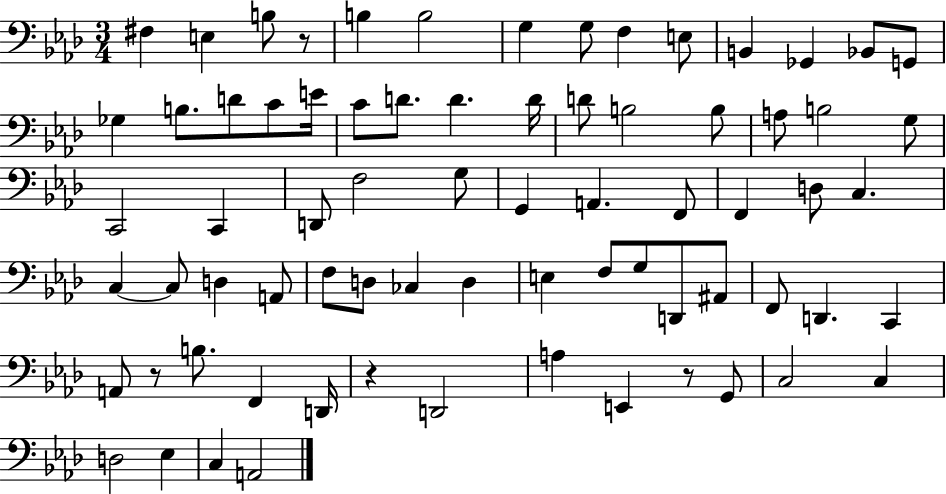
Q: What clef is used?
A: bass